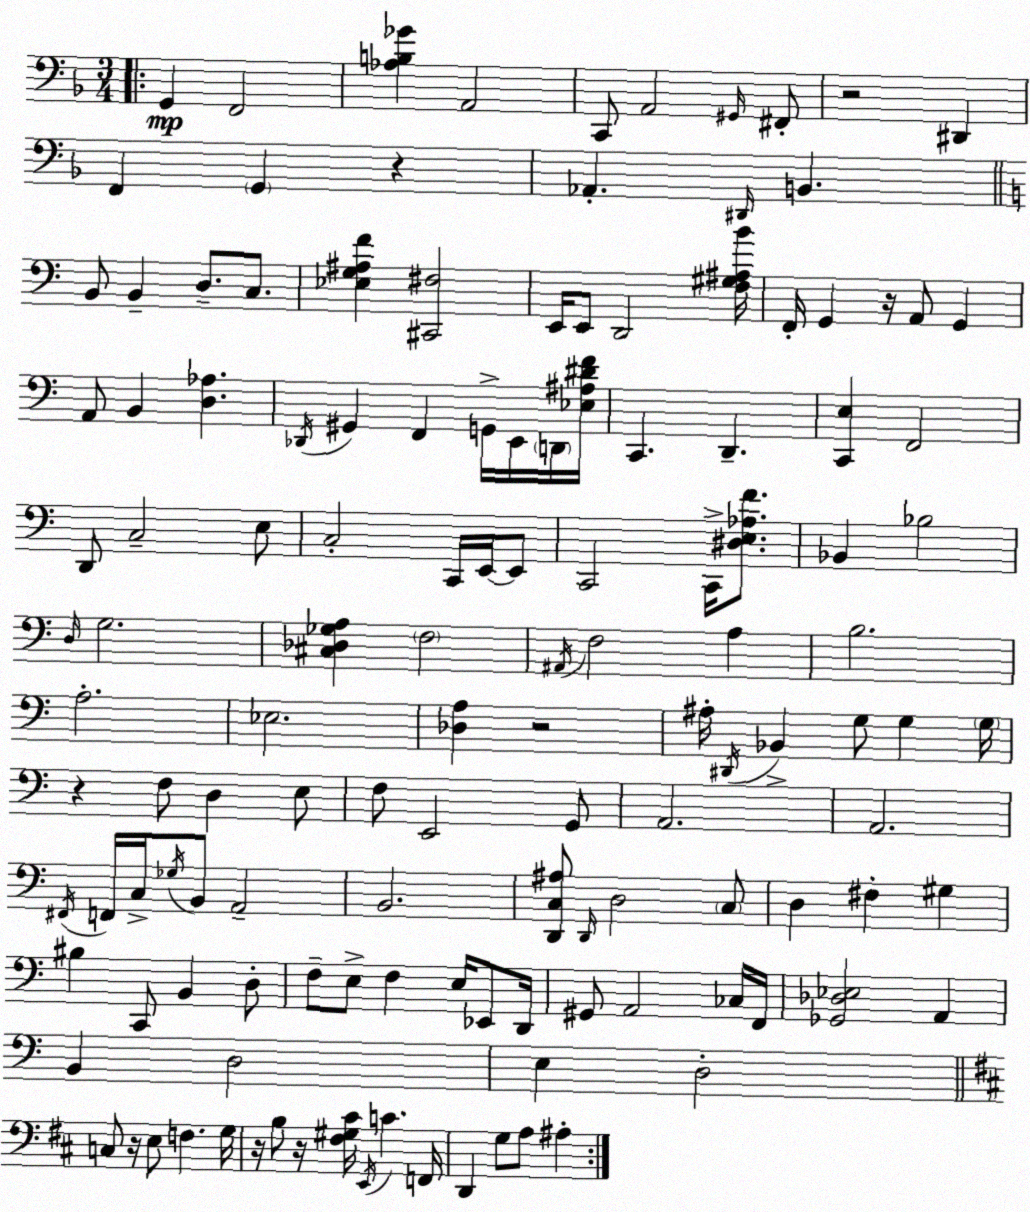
X:1
T:
M:3/4
L:1/8
K:F clef=bass
|: !mp!G,,2 F,,4 | [_A,=B,_G]2 =A,,4 | C,, A,,4 {^G,,/2} .^F,, | z4 ^D,,2 |
F,,2 G,,2 z2 | ._A,,3 {^D,,/2} =B,,3 ||
K:C clef=bass
B,, !tenuto!B,,2 !tenuto!D,3/2 C,3/2 | [_E,G,^A,F]2 [^C,,^F,]4 | E,,/2 E,, D,,4 [F,^G,^A,B]/2 | .F,,/2 G,,2 z/2 A,, G,,2 |
A,, B,,2 [D,_A,]3 | {/_D,,/2} ^G,,2 F,,2 !accent!=G,,/2 E,,/2 =D,,/2 [_E,^A,^DF]/2 | C,,3 !tenuto!D,,3 | [C,,E,]2 F,,4 |
D,, !tenuto!C,4 E, | .C,4 C,,/2 E,,/2- E,, | C,,4 !accent!C,,/2 [^D,E,_A,F]3/2 | _B,,2 _B,4 |
{D,/2} G,6 | [^C,_D,_G,A,]2 F,4 | {/^A,,/2} F,4 =A,2 | B,6 |
.A,6 | _E,6 | [_D,A,]2 z4 | .^A,/2 {/^D,,/2} !accent!_B,,2 G, G,2 G,/2 |
z2 F, D,2 E, | F, E,,4 G,, | A,,6 | A,,6 |
{/^F,,/2} =F,,/2 !accent!C,/2 {/_G,/2} B,, !tenuto!A,,4 | B,,6 | [D,,C,^A,] {D,,/2} D,4 C, | D,2 .^F,2 ^G,2 |
^B,2 C,, =B,,2 .D, | !tenuto!F, !accent!E, F,2 E,/2 _E,, D,,/2 | ^G,, A,,4 _C,/2 F,,/2 | [_G,,_D,_E,]4 A,,2 |
B,,2 D,4 | E,2 .D,4 ||
K:D clef=bass
=C, z/2 E, =F,3 G,/2 | z/2 B, z/2 [F,^G,C]/2 {/E,,/2} =C3 =F,,/2 | D,,2 G, A, .^A,2 :|